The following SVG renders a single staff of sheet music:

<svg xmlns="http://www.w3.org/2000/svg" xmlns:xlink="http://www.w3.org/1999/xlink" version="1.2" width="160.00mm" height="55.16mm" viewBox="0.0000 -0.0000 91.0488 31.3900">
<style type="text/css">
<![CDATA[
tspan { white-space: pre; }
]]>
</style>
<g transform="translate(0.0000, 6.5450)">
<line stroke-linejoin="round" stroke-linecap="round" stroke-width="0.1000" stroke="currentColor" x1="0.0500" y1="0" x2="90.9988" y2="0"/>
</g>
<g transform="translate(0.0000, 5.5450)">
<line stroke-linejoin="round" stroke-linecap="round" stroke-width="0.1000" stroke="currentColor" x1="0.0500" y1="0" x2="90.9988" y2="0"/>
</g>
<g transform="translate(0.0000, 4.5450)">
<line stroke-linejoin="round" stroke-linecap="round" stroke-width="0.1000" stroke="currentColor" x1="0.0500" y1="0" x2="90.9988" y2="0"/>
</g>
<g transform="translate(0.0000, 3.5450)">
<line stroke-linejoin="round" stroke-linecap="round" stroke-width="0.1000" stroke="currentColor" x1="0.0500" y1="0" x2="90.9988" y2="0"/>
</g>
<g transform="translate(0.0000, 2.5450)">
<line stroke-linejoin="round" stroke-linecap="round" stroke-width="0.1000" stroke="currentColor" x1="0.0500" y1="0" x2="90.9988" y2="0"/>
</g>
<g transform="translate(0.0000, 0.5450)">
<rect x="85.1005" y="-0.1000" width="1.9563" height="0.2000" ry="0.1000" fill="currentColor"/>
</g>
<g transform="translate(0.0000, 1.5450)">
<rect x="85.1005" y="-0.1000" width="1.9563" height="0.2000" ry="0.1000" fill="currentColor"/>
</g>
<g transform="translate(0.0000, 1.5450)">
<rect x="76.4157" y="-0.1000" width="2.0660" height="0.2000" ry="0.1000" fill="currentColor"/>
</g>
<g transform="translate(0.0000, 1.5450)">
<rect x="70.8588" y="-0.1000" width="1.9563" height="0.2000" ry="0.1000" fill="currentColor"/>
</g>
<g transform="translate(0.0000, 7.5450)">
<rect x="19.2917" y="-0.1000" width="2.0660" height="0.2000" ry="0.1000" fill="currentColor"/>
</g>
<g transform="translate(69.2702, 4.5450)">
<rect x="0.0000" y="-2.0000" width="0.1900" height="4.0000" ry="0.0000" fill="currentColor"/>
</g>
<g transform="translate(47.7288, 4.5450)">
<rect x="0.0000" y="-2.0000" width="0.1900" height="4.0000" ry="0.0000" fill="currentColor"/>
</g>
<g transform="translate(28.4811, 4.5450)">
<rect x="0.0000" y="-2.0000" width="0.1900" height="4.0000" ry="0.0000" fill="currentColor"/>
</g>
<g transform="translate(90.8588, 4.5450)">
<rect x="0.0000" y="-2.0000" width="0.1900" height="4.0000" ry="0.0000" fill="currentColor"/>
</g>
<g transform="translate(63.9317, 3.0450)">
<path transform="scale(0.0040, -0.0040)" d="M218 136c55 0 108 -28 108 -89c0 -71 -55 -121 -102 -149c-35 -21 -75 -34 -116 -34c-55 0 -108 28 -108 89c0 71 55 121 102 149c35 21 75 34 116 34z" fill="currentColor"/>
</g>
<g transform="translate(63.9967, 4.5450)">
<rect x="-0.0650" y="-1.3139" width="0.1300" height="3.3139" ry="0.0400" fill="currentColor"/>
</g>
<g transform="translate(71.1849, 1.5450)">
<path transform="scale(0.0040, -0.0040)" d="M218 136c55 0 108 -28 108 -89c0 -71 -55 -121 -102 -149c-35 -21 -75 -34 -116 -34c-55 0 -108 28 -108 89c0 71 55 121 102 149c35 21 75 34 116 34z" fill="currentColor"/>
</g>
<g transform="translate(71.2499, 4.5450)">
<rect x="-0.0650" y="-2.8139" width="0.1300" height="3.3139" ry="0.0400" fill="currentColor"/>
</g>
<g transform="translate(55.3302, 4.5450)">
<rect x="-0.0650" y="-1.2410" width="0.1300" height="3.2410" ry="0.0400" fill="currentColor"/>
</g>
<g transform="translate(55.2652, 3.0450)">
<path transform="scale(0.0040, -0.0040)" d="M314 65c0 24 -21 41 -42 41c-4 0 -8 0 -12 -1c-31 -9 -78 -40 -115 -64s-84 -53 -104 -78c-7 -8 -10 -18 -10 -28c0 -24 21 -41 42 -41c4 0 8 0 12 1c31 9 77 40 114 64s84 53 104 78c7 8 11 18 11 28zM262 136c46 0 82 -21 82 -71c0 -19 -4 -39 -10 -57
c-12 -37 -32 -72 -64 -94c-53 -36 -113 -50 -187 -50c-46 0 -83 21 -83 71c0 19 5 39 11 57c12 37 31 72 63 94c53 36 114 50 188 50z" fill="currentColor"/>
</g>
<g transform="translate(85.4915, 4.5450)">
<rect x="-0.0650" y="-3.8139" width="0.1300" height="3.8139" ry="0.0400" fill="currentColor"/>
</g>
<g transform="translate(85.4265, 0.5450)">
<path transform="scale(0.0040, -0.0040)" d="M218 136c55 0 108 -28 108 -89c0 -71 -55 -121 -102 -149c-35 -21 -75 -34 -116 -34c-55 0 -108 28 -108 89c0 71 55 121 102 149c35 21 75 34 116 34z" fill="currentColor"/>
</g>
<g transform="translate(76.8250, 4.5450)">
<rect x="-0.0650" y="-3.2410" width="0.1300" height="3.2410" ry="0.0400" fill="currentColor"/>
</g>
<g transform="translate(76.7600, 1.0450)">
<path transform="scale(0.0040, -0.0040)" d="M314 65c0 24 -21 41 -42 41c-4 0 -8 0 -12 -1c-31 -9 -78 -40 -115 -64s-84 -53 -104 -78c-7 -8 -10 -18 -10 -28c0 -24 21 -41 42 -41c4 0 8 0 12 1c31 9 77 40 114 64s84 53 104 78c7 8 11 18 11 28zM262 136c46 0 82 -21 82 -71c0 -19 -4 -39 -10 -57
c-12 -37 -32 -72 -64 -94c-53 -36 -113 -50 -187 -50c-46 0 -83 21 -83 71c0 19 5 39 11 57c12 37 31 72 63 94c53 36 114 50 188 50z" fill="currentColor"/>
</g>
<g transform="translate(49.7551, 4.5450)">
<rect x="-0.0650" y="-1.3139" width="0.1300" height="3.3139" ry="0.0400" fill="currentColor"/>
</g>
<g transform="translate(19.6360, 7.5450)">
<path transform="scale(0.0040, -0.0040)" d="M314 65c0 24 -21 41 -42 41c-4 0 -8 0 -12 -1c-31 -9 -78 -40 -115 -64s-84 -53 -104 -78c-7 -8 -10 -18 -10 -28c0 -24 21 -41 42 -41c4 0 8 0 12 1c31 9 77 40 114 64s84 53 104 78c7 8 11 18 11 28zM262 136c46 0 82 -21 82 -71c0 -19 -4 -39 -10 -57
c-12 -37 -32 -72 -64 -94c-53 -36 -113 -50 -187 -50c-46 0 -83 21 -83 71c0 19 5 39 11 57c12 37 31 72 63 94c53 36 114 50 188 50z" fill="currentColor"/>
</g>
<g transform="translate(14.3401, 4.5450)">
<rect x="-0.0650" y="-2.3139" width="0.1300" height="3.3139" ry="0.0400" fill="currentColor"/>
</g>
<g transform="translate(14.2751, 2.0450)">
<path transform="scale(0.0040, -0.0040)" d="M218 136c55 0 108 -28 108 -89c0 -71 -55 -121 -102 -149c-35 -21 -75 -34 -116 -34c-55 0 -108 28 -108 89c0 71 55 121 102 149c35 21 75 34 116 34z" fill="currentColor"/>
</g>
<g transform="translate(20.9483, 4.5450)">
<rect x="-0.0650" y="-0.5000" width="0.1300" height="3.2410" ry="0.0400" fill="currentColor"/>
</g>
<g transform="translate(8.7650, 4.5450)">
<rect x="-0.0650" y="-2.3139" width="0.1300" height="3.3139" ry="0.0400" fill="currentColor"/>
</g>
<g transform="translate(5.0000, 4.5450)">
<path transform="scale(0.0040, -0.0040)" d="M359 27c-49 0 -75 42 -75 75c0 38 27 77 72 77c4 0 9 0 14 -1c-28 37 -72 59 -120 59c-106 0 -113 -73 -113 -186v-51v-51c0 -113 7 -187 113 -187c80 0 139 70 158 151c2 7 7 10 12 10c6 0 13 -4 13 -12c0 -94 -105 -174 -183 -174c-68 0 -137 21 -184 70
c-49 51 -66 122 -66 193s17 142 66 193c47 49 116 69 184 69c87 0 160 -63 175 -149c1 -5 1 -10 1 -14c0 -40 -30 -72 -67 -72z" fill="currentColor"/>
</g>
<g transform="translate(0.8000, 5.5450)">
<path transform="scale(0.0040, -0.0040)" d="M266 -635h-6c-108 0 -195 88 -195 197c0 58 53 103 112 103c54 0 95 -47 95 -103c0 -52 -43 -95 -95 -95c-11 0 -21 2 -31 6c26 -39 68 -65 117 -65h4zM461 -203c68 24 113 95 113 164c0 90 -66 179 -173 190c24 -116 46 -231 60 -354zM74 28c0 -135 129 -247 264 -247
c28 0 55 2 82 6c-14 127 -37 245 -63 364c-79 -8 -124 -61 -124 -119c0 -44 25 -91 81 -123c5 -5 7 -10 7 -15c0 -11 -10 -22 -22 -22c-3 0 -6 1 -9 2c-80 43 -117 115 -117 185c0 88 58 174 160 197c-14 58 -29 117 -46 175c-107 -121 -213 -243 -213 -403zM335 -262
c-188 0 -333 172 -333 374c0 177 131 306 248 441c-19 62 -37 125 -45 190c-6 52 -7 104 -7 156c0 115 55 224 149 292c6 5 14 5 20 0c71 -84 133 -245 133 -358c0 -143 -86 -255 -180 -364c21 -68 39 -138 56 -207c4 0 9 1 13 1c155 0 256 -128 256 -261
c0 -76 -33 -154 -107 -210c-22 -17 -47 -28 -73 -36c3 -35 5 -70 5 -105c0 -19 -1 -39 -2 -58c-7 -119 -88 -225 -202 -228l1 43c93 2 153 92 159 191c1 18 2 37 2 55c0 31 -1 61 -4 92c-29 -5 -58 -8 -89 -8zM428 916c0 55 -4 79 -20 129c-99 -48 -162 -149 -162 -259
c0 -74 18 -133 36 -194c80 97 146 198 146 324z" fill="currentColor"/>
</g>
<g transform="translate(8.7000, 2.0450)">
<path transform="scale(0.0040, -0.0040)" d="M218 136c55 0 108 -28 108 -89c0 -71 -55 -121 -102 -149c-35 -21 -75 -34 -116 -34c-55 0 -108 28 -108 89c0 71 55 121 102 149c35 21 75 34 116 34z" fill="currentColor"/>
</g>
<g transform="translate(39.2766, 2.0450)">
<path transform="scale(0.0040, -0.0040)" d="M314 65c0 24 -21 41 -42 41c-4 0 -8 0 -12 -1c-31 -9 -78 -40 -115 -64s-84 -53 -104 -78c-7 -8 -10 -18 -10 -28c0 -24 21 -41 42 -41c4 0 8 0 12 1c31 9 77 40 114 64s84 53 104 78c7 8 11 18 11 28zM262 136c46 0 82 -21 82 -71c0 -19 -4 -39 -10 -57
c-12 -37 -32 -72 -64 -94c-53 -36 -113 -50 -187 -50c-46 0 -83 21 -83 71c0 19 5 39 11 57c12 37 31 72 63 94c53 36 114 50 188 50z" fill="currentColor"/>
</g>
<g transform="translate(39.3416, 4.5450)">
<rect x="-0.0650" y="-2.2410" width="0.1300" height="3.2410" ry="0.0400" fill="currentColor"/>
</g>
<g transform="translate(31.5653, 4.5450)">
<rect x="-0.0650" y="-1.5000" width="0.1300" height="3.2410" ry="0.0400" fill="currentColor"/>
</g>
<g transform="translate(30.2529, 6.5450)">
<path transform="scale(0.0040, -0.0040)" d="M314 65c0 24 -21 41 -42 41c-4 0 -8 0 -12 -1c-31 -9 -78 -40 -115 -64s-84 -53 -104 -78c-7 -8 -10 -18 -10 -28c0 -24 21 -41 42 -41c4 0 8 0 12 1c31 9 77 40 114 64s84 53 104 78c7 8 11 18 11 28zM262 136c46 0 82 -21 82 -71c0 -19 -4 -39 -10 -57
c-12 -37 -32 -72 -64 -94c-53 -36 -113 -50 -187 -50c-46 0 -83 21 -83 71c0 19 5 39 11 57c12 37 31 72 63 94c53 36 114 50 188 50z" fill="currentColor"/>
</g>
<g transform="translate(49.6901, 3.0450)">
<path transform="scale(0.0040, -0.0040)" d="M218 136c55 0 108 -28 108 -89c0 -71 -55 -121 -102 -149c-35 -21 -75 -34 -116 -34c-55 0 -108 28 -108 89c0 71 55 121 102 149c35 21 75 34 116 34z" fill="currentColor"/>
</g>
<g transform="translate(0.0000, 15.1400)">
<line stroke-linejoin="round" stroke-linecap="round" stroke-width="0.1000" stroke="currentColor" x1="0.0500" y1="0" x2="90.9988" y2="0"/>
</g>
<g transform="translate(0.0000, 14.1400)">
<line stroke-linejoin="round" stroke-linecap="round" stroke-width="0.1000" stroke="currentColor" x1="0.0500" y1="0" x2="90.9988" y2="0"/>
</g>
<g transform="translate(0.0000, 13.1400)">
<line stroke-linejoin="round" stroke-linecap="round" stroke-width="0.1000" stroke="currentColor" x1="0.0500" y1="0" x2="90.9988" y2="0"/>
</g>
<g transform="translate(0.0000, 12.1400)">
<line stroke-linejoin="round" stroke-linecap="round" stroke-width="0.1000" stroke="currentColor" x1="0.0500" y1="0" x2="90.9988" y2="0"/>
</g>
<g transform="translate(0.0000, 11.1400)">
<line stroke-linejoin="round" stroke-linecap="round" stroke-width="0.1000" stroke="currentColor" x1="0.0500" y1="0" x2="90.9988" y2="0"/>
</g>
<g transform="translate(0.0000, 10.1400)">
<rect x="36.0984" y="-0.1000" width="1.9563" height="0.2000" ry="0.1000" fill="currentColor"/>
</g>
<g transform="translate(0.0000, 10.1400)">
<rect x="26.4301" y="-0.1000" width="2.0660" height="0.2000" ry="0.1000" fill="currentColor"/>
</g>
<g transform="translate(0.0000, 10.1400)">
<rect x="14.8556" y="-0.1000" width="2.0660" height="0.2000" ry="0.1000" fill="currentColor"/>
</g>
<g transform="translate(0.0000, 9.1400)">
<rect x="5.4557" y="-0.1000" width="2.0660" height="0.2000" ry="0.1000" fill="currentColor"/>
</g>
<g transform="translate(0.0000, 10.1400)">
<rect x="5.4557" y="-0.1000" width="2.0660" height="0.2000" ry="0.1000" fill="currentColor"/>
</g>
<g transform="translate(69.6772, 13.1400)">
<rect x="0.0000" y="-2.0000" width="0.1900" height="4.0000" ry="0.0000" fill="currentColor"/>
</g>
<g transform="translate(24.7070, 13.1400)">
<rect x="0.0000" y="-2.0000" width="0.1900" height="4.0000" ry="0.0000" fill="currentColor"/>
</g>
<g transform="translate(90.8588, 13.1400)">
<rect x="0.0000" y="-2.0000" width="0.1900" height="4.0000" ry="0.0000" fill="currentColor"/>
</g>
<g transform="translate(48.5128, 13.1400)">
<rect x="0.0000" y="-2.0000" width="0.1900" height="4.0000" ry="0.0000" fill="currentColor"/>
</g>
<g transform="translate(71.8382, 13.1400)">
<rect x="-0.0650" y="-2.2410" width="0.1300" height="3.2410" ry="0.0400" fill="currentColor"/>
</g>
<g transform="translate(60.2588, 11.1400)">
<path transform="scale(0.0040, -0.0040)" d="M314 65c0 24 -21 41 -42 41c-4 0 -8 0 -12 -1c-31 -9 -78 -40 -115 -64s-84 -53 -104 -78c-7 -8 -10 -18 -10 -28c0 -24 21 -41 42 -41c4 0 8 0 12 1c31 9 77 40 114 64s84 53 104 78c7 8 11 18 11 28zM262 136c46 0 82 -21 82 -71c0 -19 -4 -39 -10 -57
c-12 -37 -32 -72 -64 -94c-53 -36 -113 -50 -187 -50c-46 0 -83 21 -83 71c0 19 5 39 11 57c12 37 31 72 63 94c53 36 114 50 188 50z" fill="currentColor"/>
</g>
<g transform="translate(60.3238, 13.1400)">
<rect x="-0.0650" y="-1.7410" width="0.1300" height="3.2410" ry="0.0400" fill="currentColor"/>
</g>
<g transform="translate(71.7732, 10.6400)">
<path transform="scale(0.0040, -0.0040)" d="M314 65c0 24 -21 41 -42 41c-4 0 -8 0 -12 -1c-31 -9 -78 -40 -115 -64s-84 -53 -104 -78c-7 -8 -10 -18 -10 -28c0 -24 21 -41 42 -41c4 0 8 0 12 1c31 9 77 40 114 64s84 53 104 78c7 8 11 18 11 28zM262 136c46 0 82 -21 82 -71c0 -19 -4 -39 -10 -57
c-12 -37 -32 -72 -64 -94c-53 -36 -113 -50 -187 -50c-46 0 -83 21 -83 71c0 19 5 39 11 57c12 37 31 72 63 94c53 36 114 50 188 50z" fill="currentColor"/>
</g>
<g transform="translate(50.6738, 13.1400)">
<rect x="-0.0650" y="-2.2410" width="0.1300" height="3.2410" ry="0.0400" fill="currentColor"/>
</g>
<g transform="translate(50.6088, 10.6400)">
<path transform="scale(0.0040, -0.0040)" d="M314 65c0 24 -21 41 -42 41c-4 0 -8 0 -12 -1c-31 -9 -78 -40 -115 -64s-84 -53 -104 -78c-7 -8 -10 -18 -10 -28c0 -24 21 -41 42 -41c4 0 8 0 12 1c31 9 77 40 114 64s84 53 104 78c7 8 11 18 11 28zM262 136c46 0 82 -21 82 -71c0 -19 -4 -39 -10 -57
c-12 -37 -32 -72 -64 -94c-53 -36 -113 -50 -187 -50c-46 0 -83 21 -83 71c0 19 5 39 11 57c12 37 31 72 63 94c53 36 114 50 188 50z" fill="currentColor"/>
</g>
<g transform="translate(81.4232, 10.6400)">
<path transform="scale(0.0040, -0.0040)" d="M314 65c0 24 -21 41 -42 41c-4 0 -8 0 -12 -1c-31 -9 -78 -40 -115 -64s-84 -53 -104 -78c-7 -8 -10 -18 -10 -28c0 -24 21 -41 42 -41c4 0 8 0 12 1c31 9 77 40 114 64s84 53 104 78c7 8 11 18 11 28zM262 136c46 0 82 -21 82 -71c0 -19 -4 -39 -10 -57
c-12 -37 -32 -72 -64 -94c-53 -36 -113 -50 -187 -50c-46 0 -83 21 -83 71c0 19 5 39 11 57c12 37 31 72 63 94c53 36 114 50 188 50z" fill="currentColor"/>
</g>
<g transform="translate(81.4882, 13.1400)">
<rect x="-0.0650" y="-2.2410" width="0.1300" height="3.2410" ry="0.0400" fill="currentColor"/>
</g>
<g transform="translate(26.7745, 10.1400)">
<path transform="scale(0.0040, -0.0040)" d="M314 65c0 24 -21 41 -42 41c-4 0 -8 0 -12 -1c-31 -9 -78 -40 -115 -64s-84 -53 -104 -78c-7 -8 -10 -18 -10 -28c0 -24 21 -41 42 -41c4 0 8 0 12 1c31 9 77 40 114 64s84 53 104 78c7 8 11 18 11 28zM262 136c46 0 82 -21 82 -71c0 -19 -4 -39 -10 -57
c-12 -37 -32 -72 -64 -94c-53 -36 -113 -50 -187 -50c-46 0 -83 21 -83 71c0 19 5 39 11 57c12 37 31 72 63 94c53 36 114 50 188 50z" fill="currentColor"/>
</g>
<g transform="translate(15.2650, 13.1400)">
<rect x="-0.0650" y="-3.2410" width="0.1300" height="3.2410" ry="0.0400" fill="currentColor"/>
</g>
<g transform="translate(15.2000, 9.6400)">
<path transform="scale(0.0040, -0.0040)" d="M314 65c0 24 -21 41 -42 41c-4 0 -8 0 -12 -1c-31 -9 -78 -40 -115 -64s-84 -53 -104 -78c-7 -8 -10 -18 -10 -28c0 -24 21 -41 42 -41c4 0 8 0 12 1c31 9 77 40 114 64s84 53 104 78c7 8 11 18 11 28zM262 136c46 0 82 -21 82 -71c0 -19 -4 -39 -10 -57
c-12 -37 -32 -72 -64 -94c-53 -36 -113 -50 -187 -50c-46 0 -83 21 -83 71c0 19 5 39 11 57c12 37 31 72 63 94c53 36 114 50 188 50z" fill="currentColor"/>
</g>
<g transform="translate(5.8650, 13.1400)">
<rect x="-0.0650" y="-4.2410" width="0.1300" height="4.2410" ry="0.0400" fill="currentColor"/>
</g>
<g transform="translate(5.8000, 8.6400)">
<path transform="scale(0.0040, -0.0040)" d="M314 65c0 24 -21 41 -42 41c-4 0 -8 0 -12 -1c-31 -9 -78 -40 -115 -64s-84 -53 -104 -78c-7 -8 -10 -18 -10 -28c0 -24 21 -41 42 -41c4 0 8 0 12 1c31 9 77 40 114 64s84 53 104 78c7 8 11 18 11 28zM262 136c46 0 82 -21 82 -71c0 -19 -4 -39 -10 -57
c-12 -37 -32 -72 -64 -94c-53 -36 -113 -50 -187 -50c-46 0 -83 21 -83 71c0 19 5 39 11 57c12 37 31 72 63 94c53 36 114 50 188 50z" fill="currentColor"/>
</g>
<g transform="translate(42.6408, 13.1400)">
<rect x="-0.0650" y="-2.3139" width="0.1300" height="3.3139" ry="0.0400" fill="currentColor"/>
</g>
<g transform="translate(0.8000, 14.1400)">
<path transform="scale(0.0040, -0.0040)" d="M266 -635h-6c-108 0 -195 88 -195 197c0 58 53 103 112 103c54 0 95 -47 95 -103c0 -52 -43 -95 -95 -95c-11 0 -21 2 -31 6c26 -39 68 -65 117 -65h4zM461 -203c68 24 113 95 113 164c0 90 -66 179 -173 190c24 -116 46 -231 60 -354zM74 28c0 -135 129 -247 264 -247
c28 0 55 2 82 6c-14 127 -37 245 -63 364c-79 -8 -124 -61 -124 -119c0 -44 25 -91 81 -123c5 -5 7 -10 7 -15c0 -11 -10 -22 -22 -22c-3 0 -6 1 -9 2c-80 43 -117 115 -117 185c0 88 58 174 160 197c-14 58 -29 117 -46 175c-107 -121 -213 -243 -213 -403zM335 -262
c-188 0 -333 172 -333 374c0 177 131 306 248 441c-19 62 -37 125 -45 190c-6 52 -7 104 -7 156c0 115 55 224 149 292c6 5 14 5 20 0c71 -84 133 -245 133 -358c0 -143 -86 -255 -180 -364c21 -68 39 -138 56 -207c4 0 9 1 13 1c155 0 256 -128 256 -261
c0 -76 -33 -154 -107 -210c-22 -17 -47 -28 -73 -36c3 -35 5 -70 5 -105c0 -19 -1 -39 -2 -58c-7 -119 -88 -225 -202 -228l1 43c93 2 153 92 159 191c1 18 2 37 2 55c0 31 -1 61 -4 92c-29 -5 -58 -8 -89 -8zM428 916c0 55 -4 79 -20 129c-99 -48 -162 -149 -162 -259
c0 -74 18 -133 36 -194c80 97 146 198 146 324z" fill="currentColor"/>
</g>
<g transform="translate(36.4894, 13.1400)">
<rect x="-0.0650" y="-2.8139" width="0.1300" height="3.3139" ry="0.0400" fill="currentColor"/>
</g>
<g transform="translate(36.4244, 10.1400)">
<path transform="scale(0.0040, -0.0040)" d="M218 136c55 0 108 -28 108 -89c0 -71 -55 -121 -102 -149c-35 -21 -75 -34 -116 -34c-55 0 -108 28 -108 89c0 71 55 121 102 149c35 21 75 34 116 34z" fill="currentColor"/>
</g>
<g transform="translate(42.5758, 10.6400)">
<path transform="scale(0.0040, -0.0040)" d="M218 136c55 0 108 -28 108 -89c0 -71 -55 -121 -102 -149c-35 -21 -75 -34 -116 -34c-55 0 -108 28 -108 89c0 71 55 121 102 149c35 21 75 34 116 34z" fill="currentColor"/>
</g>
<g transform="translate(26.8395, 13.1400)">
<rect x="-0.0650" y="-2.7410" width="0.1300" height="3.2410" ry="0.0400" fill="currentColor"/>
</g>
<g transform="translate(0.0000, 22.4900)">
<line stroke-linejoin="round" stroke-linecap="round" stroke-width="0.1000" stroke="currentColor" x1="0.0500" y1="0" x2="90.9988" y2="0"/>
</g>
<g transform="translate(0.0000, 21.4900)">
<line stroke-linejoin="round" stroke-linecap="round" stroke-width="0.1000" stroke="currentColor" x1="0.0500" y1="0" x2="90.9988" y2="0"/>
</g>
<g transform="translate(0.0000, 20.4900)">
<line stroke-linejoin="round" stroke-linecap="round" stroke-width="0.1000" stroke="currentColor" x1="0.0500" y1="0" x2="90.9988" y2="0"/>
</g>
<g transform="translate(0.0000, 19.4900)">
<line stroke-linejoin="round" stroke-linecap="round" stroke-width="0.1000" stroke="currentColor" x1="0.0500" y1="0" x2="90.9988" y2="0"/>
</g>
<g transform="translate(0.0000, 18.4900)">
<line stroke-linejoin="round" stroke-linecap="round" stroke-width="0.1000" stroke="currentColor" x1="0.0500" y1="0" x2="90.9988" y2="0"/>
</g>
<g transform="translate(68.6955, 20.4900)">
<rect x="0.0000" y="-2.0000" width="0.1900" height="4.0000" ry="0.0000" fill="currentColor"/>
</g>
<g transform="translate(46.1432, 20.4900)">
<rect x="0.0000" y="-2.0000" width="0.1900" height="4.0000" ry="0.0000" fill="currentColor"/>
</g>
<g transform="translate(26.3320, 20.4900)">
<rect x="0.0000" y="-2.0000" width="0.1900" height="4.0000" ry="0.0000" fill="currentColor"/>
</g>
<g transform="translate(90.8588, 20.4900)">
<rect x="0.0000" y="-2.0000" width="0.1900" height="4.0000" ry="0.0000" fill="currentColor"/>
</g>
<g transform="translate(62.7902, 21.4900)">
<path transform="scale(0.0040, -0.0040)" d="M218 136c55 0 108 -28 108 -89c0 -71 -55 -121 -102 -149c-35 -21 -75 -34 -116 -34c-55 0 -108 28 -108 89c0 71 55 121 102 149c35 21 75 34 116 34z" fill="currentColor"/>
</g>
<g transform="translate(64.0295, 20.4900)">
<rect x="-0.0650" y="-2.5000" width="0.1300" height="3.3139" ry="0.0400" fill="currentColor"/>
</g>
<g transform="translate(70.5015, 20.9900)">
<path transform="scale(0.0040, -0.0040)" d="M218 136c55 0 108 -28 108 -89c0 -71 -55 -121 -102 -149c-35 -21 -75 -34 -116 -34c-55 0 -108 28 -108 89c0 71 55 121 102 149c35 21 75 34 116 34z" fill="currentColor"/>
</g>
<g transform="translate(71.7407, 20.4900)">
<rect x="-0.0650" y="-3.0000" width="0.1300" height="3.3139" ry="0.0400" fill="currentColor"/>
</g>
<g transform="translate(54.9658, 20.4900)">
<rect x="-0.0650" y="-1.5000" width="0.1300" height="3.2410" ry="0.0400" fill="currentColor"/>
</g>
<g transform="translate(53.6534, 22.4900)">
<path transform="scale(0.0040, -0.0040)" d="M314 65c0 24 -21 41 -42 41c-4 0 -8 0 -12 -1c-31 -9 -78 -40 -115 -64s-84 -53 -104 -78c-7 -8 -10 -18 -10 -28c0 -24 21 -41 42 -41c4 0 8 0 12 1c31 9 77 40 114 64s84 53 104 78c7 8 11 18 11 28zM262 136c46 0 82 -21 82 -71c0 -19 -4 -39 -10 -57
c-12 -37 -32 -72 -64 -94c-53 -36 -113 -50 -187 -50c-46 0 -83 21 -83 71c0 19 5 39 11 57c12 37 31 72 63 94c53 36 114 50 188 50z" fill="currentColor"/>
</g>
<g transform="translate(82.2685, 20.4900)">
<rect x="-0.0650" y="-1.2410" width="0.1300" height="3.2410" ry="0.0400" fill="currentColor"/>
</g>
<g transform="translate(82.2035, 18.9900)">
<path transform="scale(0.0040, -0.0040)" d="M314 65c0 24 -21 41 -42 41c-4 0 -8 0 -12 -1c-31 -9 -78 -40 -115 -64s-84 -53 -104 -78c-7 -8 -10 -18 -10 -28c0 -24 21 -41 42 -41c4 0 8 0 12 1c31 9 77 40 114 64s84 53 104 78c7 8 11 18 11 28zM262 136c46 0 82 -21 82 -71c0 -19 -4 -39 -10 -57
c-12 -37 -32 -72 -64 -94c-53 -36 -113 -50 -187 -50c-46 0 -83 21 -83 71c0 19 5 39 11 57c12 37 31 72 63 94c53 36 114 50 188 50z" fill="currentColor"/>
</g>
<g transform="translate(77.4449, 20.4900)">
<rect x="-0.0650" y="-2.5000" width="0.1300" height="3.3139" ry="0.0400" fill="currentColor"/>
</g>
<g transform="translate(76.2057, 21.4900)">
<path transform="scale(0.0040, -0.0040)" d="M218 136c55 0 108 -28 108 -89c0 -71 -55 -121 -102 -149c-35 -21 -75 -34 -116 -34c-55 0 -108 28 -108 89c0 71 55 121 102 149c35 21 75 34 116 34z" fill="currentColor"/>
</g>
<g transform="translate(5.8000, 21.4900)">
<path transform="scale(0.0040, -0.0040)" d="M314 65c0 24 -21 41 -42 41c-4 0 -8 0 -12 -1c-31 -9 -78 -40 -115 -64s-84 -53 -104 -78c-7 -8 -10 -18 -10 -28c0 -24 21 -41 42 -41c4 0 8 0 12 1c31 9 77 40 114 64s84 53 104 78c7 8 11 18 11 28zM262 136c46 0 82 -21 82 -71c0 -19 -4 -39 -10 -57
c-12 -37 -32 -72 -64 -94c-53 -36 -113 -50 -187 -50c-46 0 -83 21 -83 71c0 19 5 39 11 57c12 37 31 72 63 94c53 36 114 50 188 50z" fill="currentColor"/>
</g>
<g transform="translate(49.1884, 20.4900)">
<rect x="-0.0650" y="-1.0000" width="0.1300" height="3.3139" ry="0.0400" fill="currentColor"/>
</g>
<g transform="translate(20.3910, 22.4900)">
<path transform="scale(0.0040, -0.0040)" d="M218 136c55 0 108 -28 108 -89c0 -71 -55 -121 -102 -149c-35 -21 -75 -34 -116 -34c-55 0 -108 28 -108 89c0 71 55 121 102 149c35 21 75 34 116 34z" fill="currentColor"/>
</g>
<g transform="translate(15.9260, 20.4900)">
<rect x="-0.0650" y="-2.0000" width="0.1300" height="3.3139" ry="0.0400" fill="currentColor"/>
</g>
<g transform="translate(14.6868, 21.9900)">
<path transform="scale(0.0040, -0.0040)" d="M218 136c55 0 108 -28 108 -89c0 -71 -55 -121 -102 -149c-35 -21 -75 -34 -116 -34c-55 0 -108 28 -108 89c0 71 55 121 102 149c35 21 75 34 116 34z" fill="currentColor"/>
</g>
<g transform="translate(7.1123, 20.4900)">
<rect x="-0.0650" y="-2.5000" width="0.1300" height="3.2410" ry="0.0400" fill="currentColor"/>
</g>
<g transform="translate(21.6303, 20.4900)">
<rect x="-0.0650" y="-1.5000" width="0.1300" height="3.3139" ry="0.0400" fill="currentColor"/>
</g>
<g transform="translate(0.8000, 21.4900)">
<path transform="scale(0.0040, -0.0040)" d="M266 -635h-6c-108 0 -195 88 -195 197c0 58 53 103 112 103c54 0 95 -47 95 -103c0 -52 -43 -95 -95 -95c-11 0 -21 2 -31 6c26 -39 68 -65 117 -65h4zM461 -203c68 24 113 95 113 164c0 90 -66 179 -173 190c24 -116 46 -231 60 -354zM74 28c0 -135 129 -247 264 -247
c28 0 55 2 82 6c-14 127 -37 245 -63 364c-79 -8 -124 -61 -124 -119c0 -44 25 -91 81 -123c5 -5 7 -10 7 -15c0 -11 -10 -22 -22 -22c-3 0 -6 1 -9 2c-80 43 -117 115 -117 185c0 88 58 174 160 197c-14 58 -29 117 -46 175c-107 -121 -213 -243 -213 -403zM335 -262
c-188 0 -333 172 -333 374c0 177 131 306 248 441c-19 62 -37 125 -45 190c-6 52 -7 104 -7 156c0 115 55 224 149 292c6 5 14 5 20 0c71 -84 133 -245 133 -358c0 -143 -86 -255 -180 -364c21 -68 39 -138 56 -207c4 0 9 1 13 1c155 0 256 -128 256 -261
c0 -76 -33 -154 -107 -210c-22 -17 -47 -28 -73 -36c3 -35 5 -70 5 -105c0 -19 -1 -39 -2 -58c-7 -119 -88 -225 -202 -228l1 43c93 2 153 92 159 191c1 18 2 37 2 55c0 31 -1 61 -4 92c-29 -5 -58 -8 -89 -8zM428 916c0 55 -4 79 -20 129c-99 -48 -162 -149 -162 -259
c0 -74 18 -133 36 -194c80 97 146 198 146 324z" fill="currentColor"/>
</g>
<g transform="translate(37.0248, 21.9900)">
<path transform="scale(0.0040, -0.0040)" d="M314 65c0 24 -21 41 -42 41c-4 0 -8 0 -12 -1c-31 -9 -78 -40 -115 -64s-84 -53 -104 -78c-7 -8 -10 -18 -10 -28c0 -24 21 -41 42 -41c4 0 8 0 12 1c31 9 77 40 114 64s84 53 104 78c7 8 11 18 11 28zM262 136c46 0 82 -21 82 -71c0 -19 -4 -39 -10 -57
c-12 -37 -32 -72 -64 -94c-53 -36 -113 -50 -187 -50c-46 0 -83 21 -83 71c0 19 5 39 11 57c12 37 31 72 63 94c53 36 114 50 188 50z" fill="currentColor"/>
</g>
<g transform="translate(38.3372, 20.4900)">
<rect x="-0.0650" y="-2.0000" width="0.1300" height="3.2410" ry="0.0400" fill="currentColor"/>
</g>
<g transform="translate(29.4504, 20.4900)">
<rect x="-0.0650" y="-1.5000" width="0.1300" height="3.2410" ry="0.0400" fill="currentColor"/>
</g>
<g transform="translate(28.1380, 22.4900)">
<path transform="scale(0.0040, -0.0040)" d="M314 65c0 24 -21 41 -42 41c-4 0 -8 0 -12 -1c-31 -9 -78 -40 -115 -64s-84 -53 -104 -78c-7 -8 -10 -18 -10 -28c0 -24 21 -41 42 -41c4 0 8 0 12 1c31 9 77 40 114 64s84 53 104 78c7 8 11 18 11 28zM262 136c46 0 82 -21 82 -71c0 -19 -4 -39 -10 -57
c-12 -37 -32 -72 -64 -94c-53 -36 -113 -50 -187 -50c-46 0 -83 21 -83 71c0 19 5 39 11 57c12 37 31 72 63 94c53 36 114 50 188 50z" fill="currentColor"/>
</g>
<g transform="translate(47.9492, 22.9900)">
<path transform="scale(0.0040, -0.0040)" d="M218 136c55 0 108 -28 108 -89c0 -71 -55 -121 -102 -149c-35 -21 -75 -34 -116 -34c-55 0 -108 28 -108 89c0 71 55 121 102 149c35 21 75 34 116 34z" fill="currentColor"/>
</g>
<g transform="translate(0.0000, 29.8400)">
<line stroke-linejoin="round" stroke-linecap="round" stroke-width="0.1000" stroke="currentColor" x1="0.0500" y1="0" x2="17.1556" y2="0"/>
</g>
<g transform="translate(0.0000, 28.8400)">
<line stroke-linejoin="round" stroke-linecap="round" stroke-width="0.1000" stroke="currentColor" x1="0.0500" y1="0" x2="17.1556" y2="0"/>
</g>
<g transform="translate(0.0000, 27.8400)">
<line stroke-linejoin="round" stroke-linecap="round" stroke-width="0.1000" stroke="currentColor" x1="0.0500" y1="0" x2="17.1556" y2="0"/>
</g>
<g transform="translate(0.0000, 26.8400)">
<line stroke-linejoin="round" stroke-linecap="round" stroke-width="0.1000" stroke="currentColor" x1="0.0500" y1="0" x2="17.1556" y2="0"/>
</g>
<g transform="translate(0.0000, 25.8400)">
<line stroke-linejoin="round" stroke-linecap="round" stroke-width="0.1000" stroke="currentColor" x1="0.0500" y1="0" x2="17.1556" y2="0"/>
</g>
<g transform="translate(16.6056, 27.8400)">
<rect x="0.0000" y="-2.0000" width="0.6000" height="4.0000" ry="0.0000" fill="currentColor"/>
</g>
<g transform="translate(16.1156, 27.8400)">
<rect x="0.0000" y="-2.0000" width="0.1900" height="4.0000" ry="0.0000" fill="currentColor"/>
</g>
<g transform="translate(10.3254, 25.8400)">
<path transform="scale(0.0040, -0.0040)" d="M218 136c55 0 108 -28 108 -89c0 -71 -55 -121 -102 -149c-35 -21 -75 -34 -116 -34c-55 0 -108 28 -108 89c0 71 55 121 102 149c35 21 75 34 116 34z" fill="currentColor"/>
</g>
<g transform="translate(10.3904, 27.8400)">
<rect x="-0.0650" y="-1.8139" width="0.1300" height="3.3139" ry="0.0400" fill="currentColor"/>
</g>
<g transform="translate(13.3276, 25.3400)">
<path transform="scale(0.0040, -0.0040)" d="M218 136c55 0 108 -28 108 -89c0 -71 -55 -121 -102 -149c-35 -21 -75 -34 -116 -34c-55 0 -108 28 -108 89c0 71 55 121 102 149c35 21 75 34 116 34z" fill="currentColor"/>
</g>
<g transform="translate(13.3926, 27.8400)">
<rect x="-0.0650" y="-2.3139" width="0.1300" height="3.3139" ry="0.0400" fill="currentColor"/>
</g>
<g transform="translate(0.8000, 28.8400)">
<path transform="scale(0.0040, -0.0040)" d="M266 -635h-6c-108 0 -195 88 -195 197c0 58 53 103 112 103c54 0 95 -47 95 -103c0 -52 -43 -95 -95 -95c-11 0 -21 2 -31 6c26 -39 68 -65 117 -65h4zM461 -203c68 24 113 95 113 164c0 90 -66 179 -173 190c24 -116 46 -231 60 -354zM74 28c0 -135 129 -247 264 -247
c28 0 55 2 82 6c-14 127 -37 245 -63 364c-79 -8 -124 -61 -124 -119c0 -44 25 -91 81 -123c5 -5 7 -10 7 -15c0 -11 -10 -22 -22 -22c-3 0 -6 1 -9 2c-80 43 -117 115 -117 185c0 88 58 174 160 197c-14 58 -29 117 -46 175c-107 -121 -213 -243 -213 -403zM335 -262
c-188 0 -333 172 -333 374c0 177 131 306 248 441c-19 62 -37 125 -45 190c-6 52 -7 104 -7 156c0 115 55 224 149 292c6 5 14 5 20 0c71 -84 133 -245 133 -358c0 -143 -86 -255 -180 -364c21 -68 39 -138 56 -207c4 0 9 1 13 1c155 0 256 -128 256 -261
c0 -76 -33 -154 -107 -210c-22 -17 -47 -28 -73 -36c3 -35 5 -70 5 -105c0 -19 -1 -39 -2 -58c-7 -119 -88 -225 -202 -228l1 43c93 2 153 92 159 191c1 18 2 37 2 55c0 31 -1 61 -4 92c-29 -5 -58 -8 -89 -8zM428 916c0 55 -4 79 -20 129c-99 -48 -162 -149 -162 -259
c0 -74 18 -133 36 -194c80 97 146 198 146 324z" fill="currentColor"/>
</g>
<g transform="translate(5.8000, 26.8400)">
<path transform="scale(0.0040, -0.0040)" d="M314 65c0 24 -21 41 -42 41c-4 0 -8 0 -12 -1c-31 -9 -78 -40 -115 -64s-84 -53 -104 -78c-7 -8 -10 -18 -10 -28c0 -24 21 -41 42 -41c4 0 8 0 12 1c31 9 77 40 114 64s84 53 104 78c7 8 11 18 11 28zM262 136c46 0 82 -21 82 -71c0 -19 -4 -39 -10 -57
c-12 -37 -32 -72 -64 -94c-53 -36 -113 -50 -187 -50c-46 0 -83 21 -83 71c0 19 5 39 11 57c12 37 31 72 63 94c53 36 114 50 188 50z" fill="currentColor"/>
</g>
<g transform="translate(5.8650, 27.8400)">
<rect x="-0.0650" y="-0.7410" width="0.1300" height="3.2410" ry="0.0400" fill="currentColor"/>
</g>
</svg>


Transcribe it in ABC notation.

X:1
T:
M:C
L:1/8
K:C
g2 g2 C4 | E4 g4 | e2 e4 e2 | a2 b4 c'2 |
d'4 b4 | a4 a2 g2 | g4 f4 | g4 g4 |
G4 F2 E2 | E4 F4 | D2 E4 G2 | A2 G2 e4 |
d4 f2 g2 |]